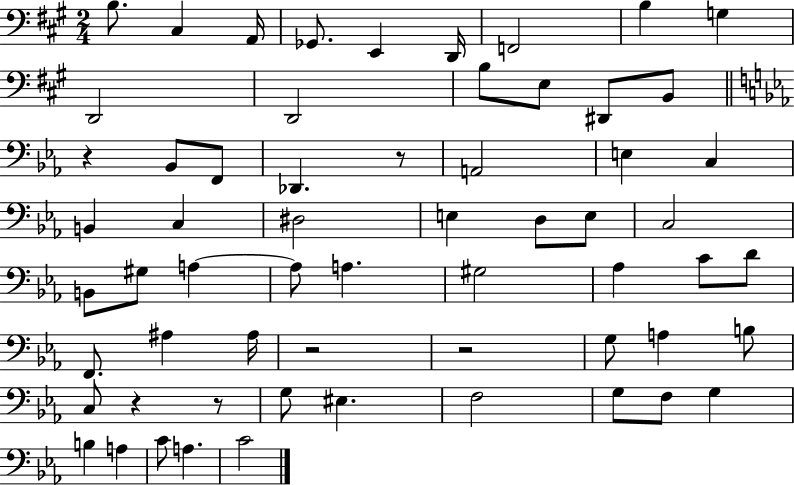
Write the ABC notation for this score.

X:1
T:
M:2/4
L:1/8
K:A clef=bass
B,3/2 C,2 A,,/2 | _G,,3/2 E,,2 D,,/2 | =F,,4 | B,2 =G,2 |
D,,4 | D,,4 | B, E, ^D,, B,, ||
K:Eb clef=bass
z2 B,, F,, | _D,,3 z | =A,,4 | =E,2 C,2 |
=B,,2 C,2 | ^D,4 | =E,2 D, =E, | C,4 |
=B,, ^G, =A,2- | =A, =A,3 | ^G,4 | A,2 C D |
F,,3/2 ^A,2 ^A,/2 | z4 | z4 | G, =A,2 =B, |
C, z2 z | G, ^E,3 | F,4 | G, F, G,2 |
=B,2 =A,2 | C =A,3 | C4 |]